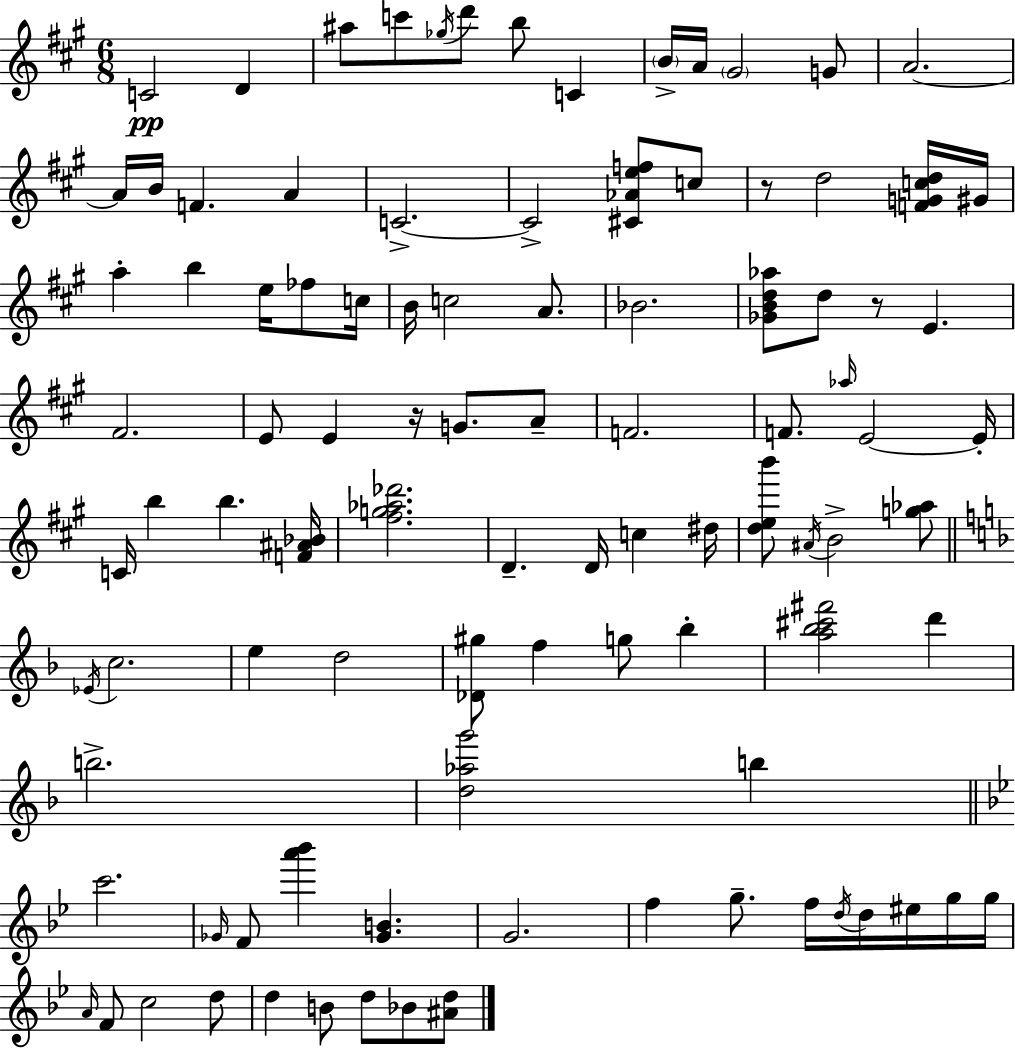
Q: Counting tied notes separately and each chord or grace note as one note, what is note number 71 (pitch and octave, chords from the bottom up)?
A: [D5,Ab5,G6]